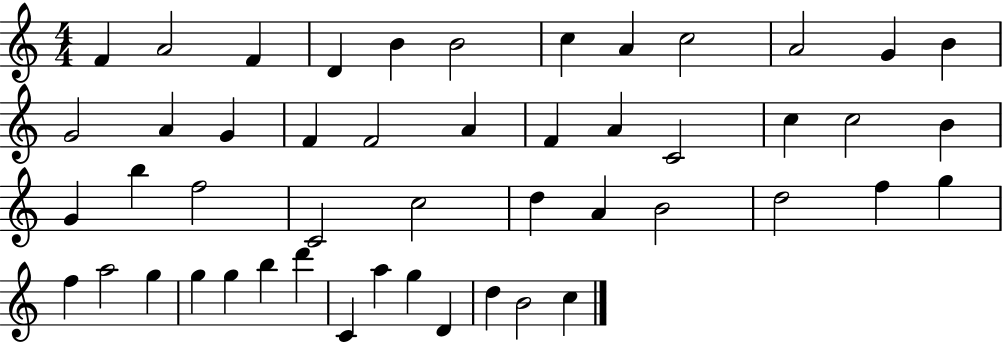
{
  \clef treble
  \numericTimeSignature
  \time 4/4
  \key c \major
  f'4 a'2 f'4 | d'4 b'4 b'2 | c''4 a'4 c''2 | a'2 g'4 b'4 | \break g'2 a'4 g'4 | f'4 f'2 a'4 | f'4 a'4 c'2 | c''4 c''2 b'4 | \break g'4 b''4 f''2 | c'2 c''2 | d''4 a'4 b'2 | d''2 f''4 g''4 | \break f''4 a''2 g''4 | g''4 g''4 b''4 d'''4 | c'4 a''4 g''4 d'4 | d''4 b'2 c''4 | \break \bar "|."
}